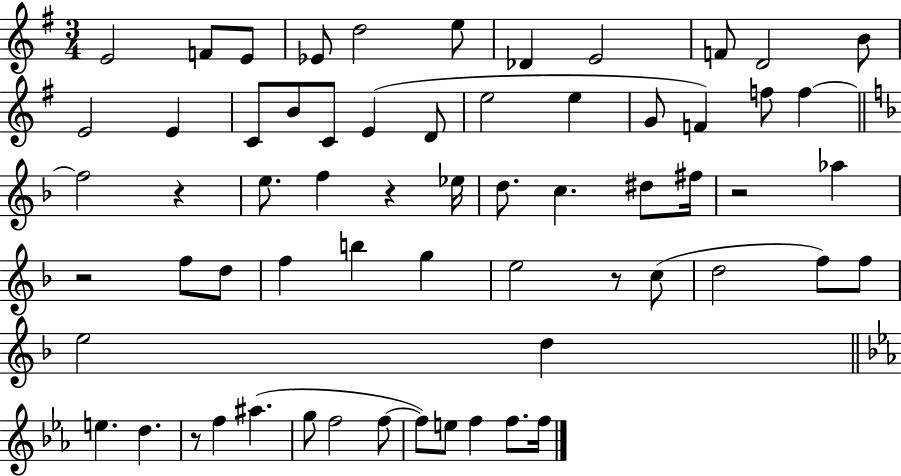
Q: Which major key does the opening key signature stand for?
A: G major